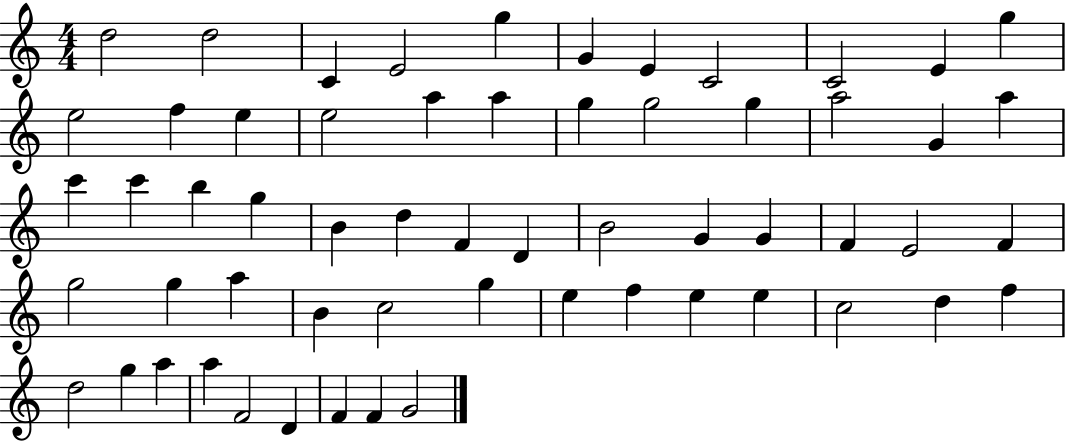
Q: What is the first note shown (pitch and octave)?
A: D5